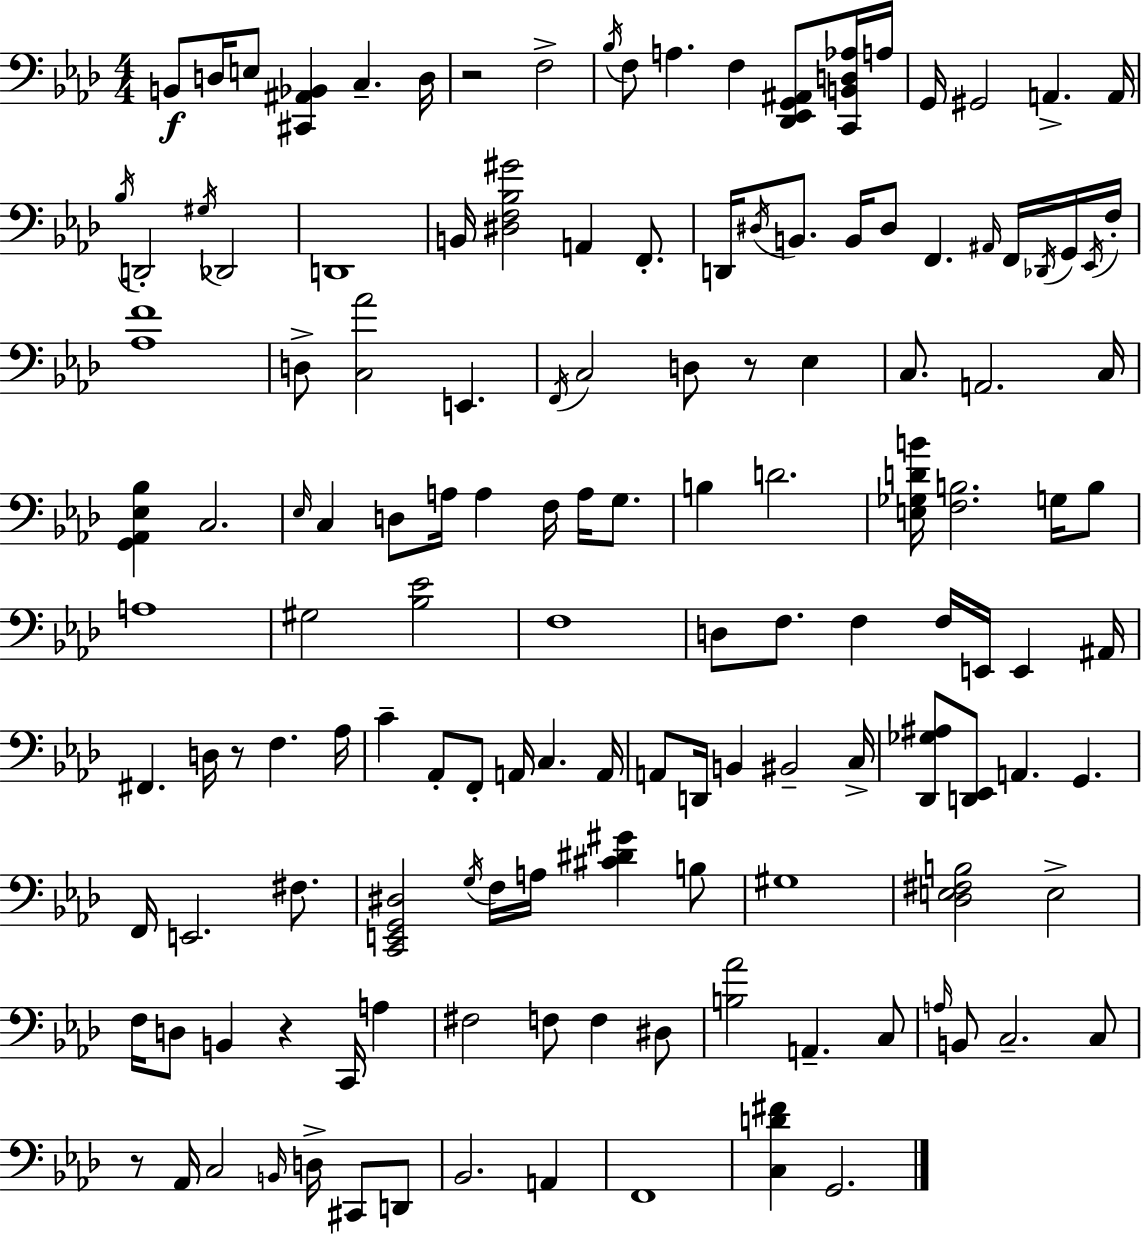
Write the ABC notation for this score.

X:1
T:
M:4/4
L:1/8
K:Ab clef=bass
!f!=B,, =D,/2 =E, [^C,,^A,,_B,,]2 !tenuto!=C,3 =D,/2 | z4 !accent!F,4 | {/B,/2} F, =A,3 F,2 [D,,E,,G,,^A,,] [C,,=B,,=D,_A,]/2 =A,/2 | G,,/2 ^G,,4 !accent!=A,,3 =A,,/2 |
{/B,/2} .=D,,4 {/^G,/2} _D,,4 | =D,,8 | =B,,/2 [^D,F,_B,^G]4 =A,,2 .F,,3/2 | =D,,/2 {/^D,/2} =B,,3/2 =B,,/2 ^D, F,,3 {^A,,/2} F,,/2 {/_D,,/2} G,,/2 {/E,,/2} .F,/2 |
[A,F]8 | !accent!=D, [C,A]4 =E,,3 | {/F,,/2} C,4 =D, z E,2 | C,3/2 =A,,6 C,/2 |
[G,,A,,E,B,]2 C,6 | {E,/2} C,2 =D, =A,/2 =A,2 F,/2 =A,/2 G,3/2 | =B,2 =D6 | [=E,_G,=D=B]/2 [F,=B,]6 =G,/2 =B, |
=A,8 | ^G,4 [B,E]4 | F,8 | =D, F,3/2 F,2 F,/2 =E,,/2 =E,,2 ^A,,/2 |
^F,,3 =D,/2 z =F,3 A,/2 | !tenuto!C2 .A,, .F,, =A,,/2 C,3 =A,,/2 | =A,, =D,,/2 =B,,2 !tenuto!^B,,4 !accent!C,/2 | [D,,_G,^A,] [=D,,E,,] =A,,3 =G,,3 |
F,,/2 =E,,6 ^F,3/2 | [C,,=E,,G,,^D,]4 {/G,/2} F,/2 =A,/2 [^C^D^G]2 =B, | ^G,8 | [D,=E,^F,=B,]4 !accent!=E,4 |
F,/2 =D, =B,,2 z2 C,,/2 =A,2 | ^F,4 =F, =F,2 ^D, | [=B,A]4 !tenuto!=A,,3 C, | {=A,/2} =B,, !tenuto!C,6 C, |
z A,,/2 C,4 {=B,,/2} !accent!=D,/2 ^C,, =D,, | B,,6 =A,,2 | F,,8 | [C,=D^F]2 G,,6 |]